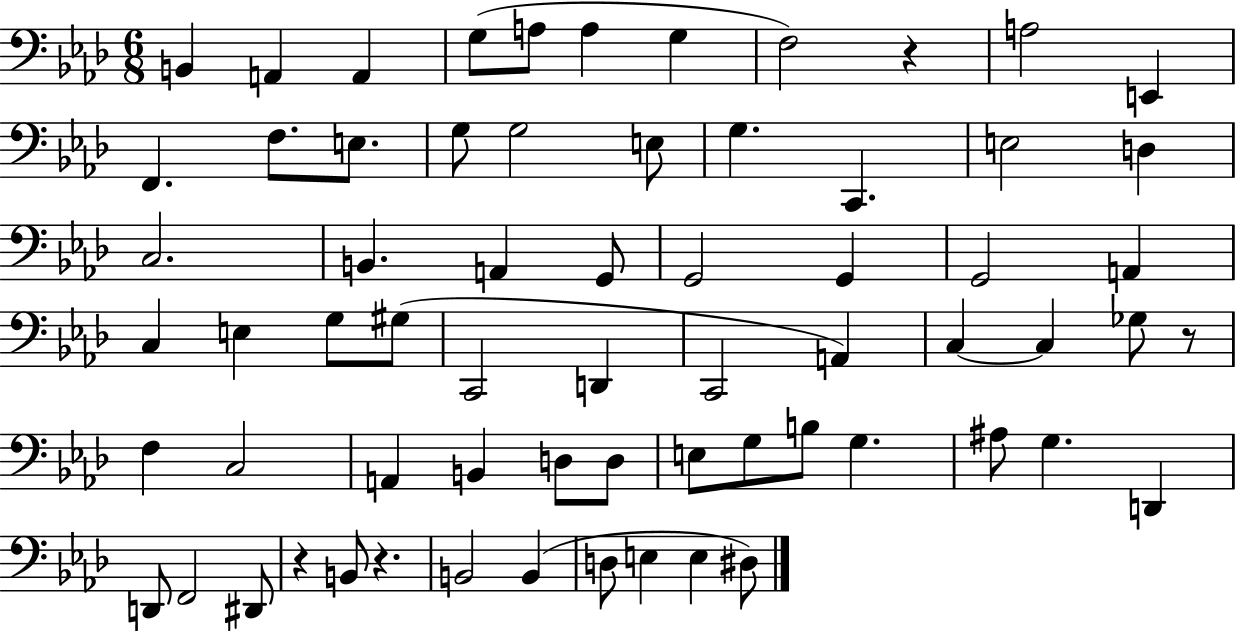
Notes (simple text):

B2/q A2/q A2/q G3/e A3/e A3/q G3/q F3/h R/q A3/h E2/q F2/q. F3/e. E3/e. G3/e G3/h E3/e G3/q. C2/q. E3/h D3/q C3/h. B2/q. A2/q G2/e G2/h G2/q G2/h A2/q C3/q E3/q G3/e G#3/e C2/h D2/q C2/h A2/q C3/q C3/q Gb3/e R/e F3/q C3/h A2/q B2/q D3/e D3/e E3/e G3/e B3/e G3/q. A#3/e G3/q. D2/q D2/e F2/h D#2/e R/q B2/e R/q. B2/h B2/q D3/e E3/q E3/q D#3/e